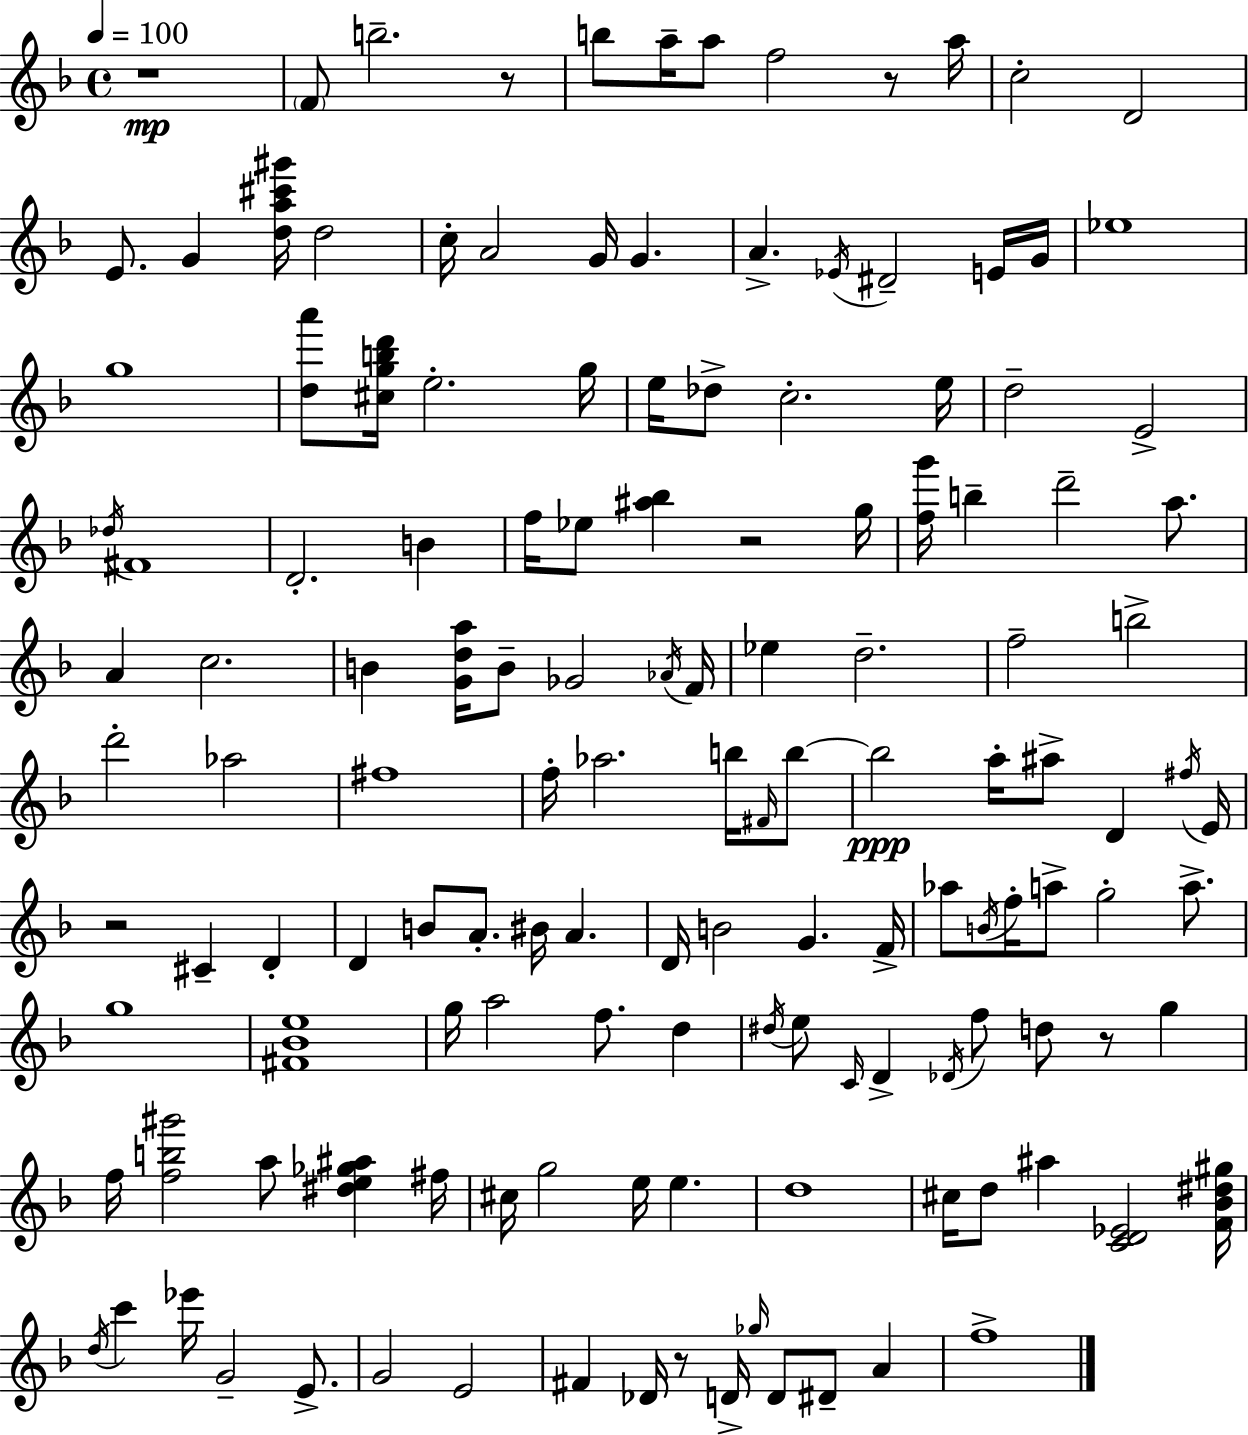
R/w F4/e B5/h. R/e B5/e A5/s A5/e F5/h R/e A5/s C5/h D4/h E4/e. G4/q [D5,A5,C#6,G#6]/s D5/h C5/s A4/h G4/s G4/q. A4/q. {Eb4/s} D#4/h E4/s G4/s Eb5/w G5/w [D5,A6]/e [C#5,G5,B5,D6]/s E5/h. G5/s E5/s Db5/e C5/h. E5/s D5/h E4/h {Db5/s} F#4/w D4/h. B4/q F5/s Eb5/e [A#5,Bb5]/q R/h G5/s [F5,G6]/s B5/q D6/h A5/e. A4/q C5/h. B4/q [G4,D5,A5]/s B4/e Gb4/h {Ab4/s} F4/s Eb5/q D5/h. F5/h B5/h D6/h Ab5/h F#5/w F5/s Ab5/h. B5/s {F#4/s} B5/e B5/h A5/s A#5/e D4/q {F#5/s} E4/s R/h C#4/q D4/q D4/q B4/e A4/e. B#4/s A4/q. D4/s B4/h G4/q. F4/s Ab5/e {B4/s} F5/s A5/e G5/h A5/e. G5/w [F#4,Bb4,E5]/w G5/s A5/h F5/e. D5/q {D#5/s} E5/e {C4/s} D4/q {Db4/s} F5/e D5/e R/e G5/q F5/s [F5,B5,G#6]/h A5/e [D#5,E5,Gb5,A#5]/q F#5/s C#5/s G5/h E5/s E5/q. D5/w C#5/s D5/e A#5/q [C4,D4,Eb4]/h [F4,Bb4,D#5,G#5]/s {D5/s} C6/q Eb6/s G4/h E4/e. G4/h E4/h F#4/q Db4/s R/e D4/s {Gb5/s} D4/e D#4/e A4/q F5/w